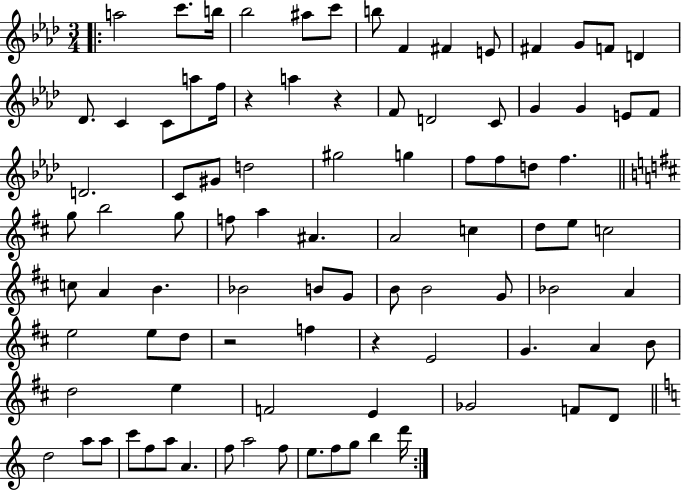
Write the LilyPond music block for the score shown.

{
  \clef treble
  \numericTimeSignature
  \time 3/4
  \key aes \major
  \repeat volta 2 { \bar ".|:" a''2 c'''8. b''16 | bes''2 ais''8 c'''8 | b''8 f'4 fis'4 e'8 | fis'4 g'8 f'8 d'4 | \break des'8. c'4 c'8 a''8 f''16 | r4 a''4 r4 | f'8 d'2 c'8 | g'4 g'4 e'8 f'8 | \break d'2. | c'8 gis'8 d''2 | gis''2 g''4 | f''8 f''8 d''8 f''4. | \break \bar "||" \break \key d \major g''8 b''2 g''8 | f''8 a''4 ais'4. | a'2 c''4 | d''8 e''8 c''2 | \break c''8 a'4 b'4. | bes'2 b'8 g'8 | b'8 b'2 g'8 | bes'2 a'4 | \break e''2 e''8 d''8 | r2 f''4 | r4 e'2 | g'4. a'4 b'8 | \break d''2 e''4 | f'2 e'4 | ges'2 f'8 d'8 | \bar "||" \break \key c \major d''2 a''8 a''8 | c'''8 f''8 a''8 a'4. | f''8 a''2 f''8 | e''8. f''8 g''8 b''4 d'''16 | \break }
}